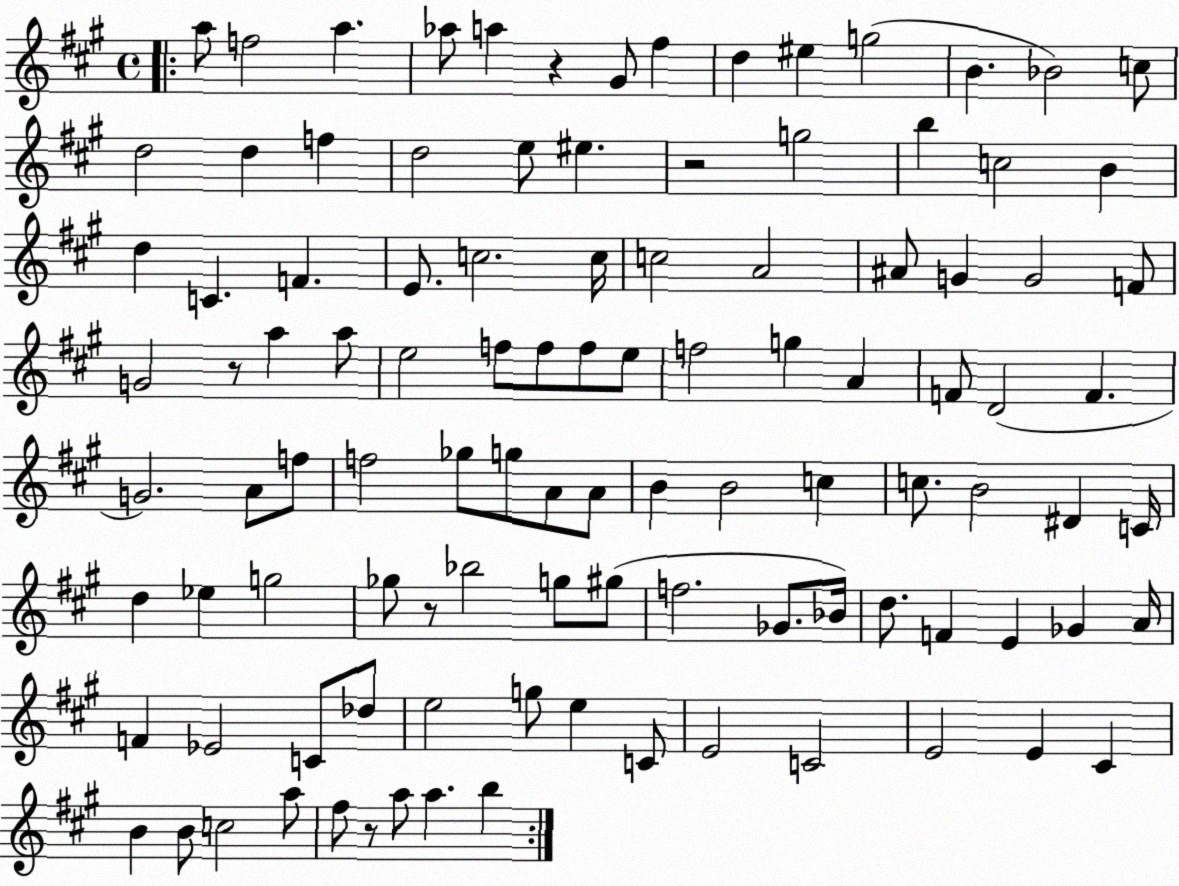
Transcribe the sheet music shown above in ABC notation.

X:1
T:
M:C
L:1/8
K:A
|: a =f4 a3 | _a =a2 z2 G f2 | d2 ^e2 (=g4 | B3 _B4) =c |
d4 d2 =f2 | d4 e ^e3 | z4 =g4 | b2 =c4 B2 |
d2 =C3 =F3 | E3/2 =c6 =c/2 | =c4 A4 | ^A =G2 =G4 =F |
=G4 z a2 a | e4 =f =f =f e | =f4 =g2 A2 | =F (D4 =F3 |
=G6) A =f | =f4 _g =g A A | B2 B4 =c2 | =c3/2 B4 ^D2 =C/2 |
d2 _e2 =g4 | _g z _b4 =g (^g | =f6 _G3/2 _B/2) | d3/2 =F2 E2 _G2 A/2 |
=F2 _E4 =C _d | e4 =g e2 =C | E4 =C4 | E4 E2 C2 |
B2 B =c4 a | f z a a3 b2 :|